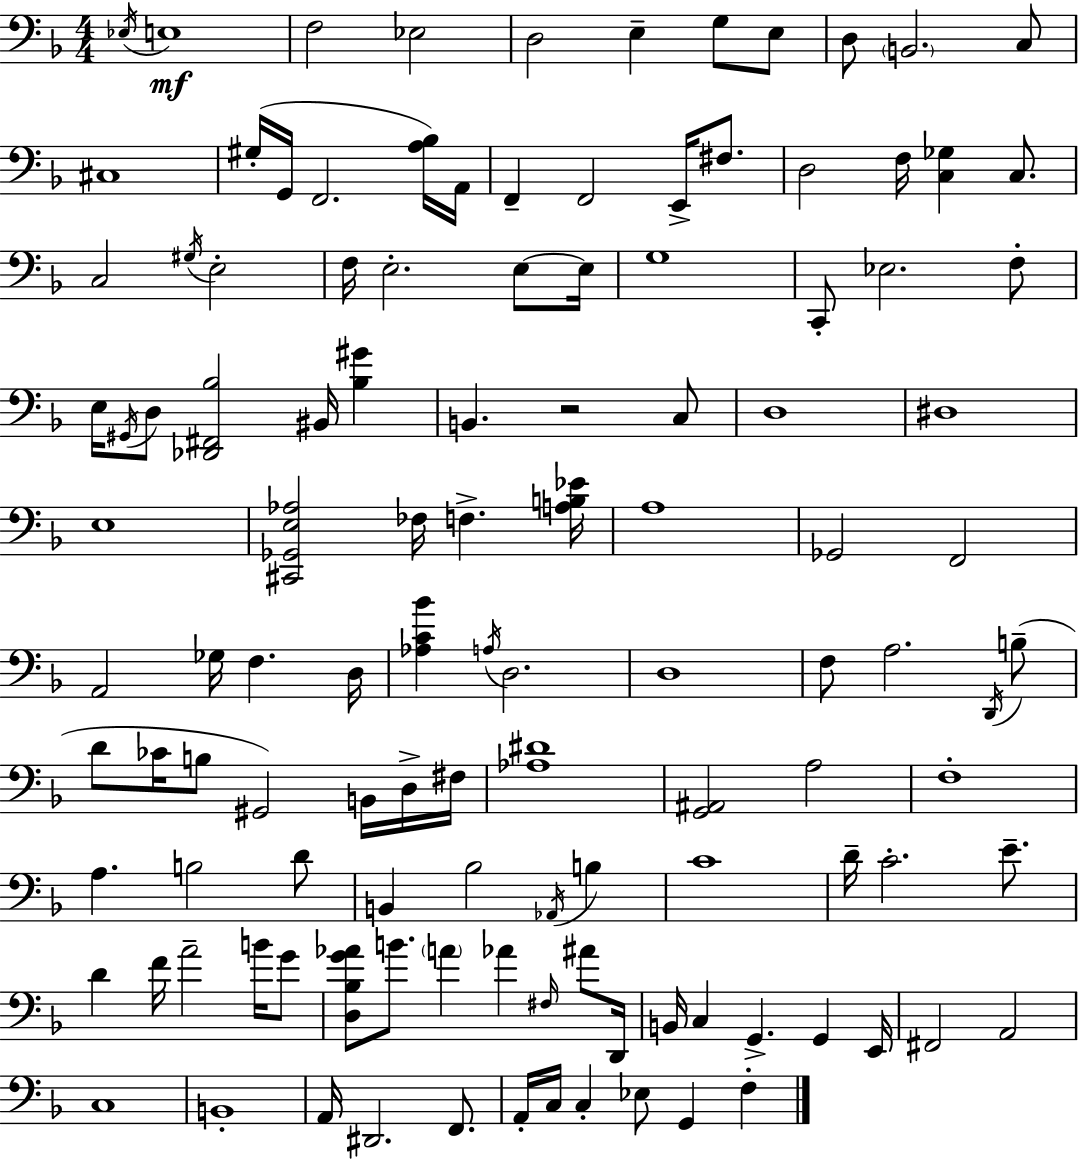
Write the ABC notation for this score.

X:1
T:
M:4/4
L:1/8
K:F clef=bass
{/_E,/2} !mf!=E,8 | F,4 _E,4 | D,4 !tenuto!E,2 G, E, | D, =B,,6 C, |
^C,8 | (.^G,/2 =G,,/2 F,,6 [A,B,]/2) A,,/2 | !tenuto!F,,2 F,,4 !accent!E,,/2 ^F,3/2 | D,4 F,/2 [C,_G,]2 C,3/2 |
C,4 {/^G,/2} .E,4 | F,/2 .E,6 E,- E,/2 | G,8 | .C,, _E,6 .F, |
E,/2 {/^G,,/2} D, [_D,,^F,,B,]4 ^B,,/2 [_B,^G]2 | =B,,3 z4 C, | D,8 | ^D,8 |
E,8 | [^C,,_G,,E,_A,]4 _F,/2 !accent!=F,3 [=A,=B,_E]/2 | A,8 | _G,,4 F,,4 |
A,,4 _G,/2 F,3 D,/2 | [_A,CB]2 {/=A,/2} D,6 | D,8 | F, A,6 {/D,,/2} (!tenuto!=B, |
D _C/2 =B, ^G,,4) =B,,/2 !accent!D,/2 ^F,/2 | [_A,^D]8 | [G,,^A,,]4 =A,4 | .F,8 |
A,3 =B,4 D | =B,,2 _B,4 {/_A,,/2} =B,2 | C8 | !tenuto!D/2 .C6 !tenuto!E3/2 |
D2 F/2 !tenuto!A4 =B/2 G | [D,B,G_A] =B3/2 =A2 _A2 {^F,/2} ^A D,,/2 | =B,,/2 C,2 !accent!G,,3 G,,2 E,,/2 | ^F,,4 A,,4 |
C,8 | .=B,,8 | A,,/2 ^D,,6 F,,3/2 | .A,,/2 C,/2 .C,2 _E, G,,2 .F,2 |]